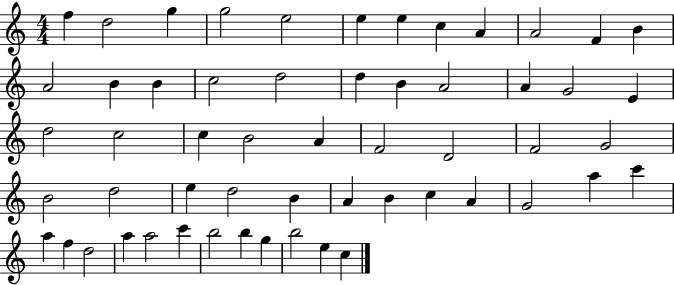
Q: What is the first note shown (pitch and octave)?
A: F5